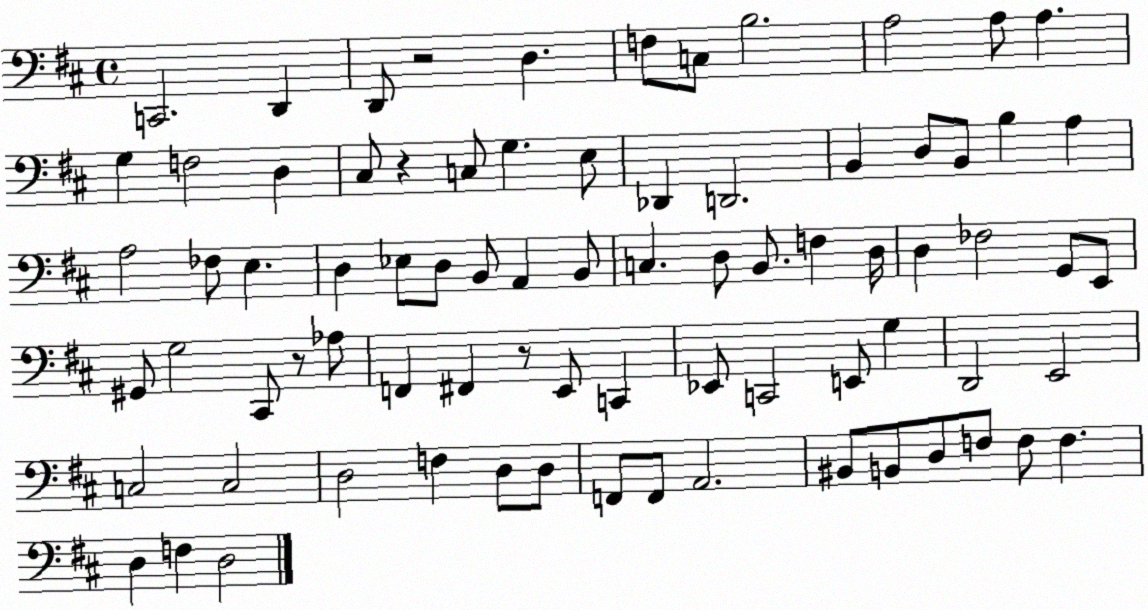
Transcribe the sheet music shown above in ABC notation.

X:1
T:
M:C
L:1/8
K:D clef=bass
=C,,6 D,,2 | D,, z4 D,3 | =F, =C, B,6 | A,4 A, A,3 |
G,2 =F,4 D,2 | C, z2 =C, G,3 E, | _D,,2 =D,,6 | B,,2 D, B,, B,2 A,2 |
A,4 _F, E,3 | D,2 _E, D, B,, A,,2 B,, | =C,3 D, B,,3/2 =F,2 D,/2 | D,2 _F,4 G,, E,, |
^G,, =G,4 C,, z _A, | =F,,2 ^F,,2 z E,, =C,,2 | _E,, =C,,4 =E,, G,2 | D,,4 E,,4 |
=C,4 =C,4 | D,4 =F,2 D, D, | =F,, =F,, A,,6 | ^B,, =B,, D, =F, =F, =F,3 |
D,2 =F,2 D,4 |]